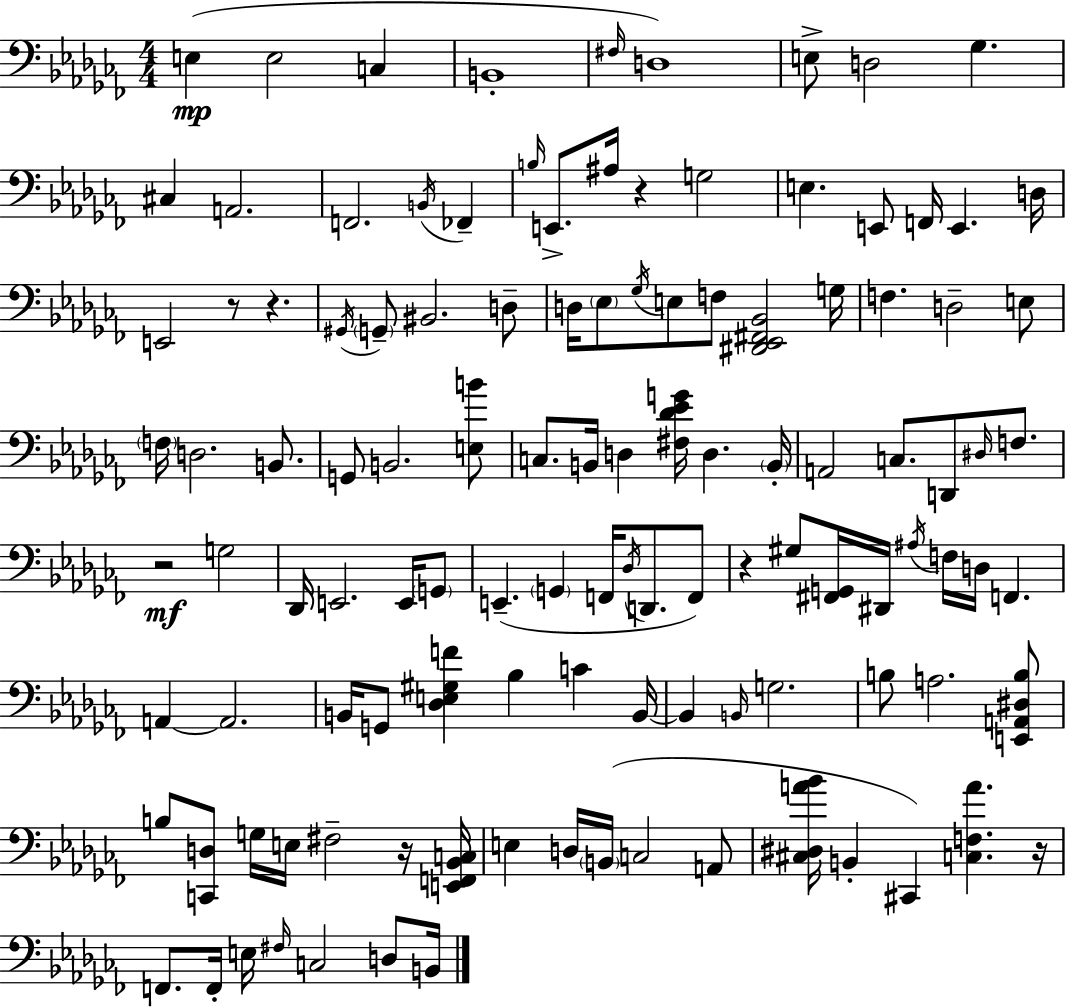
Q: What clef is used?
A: bass